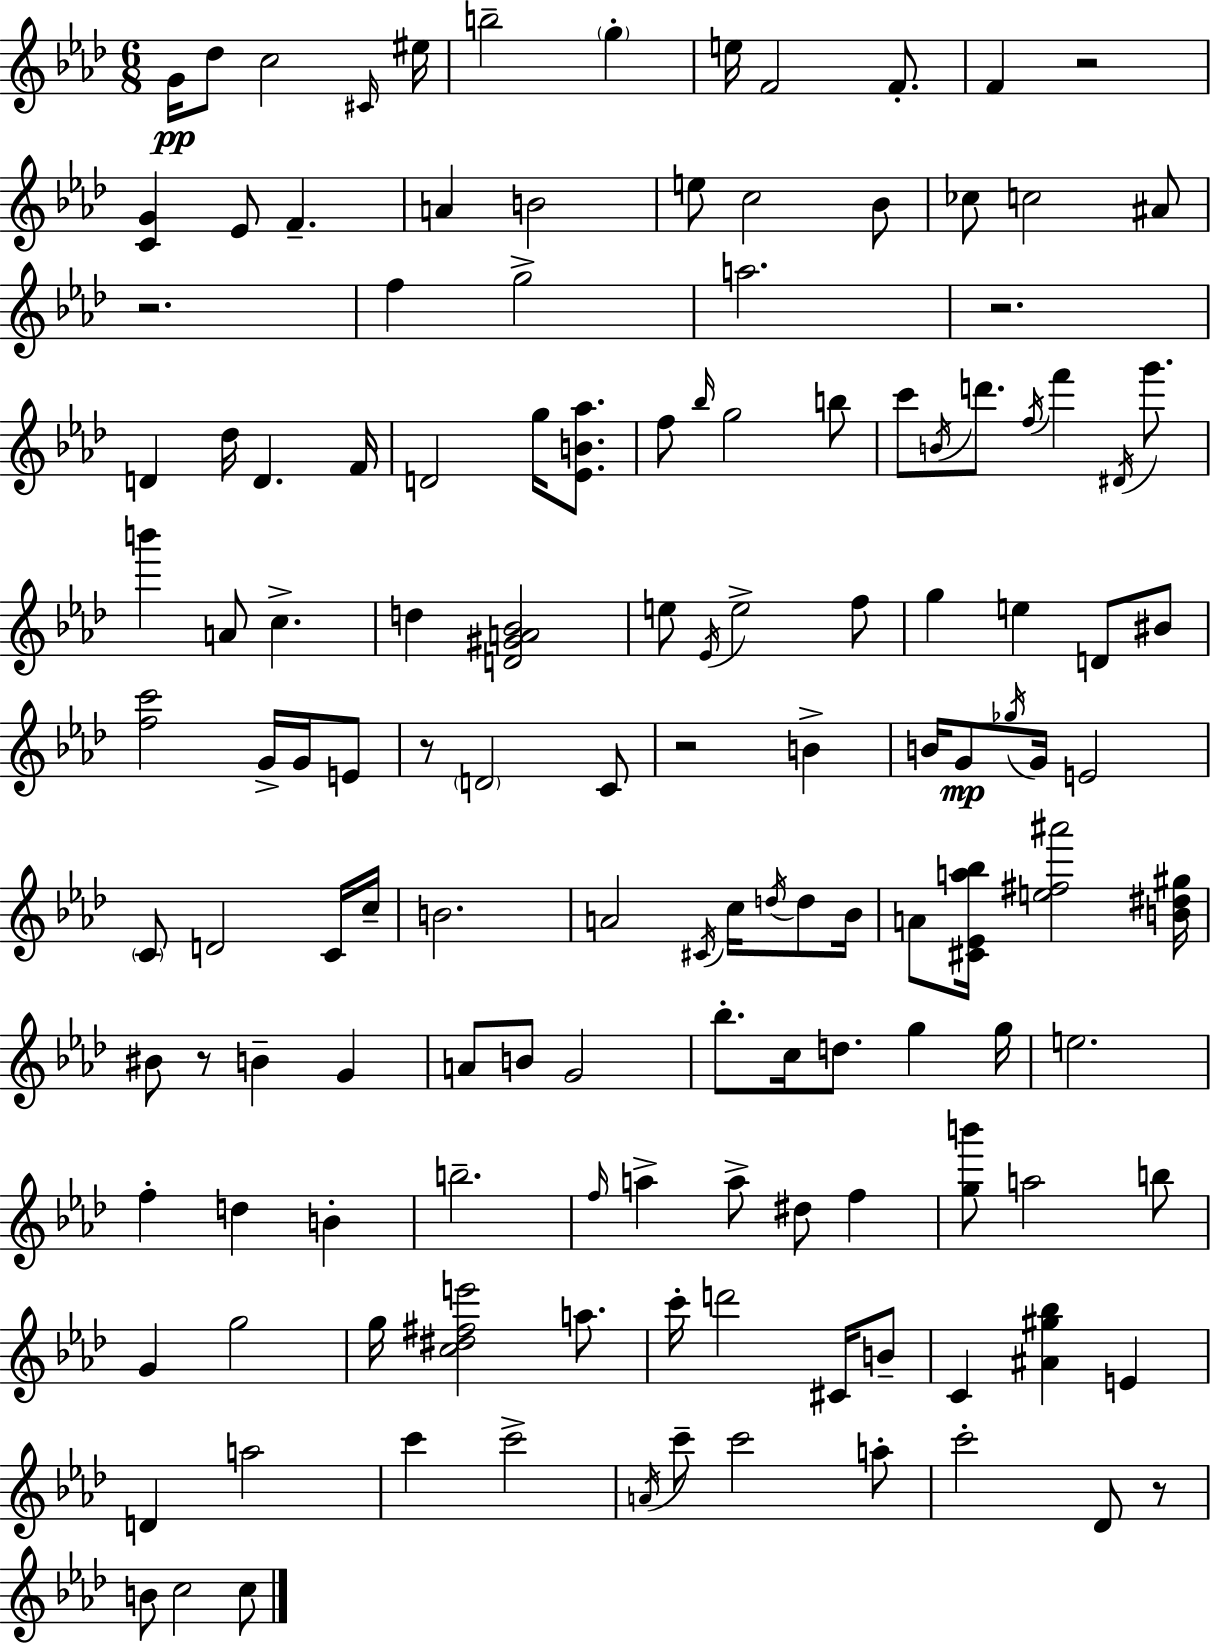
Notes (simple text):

G4/s Db5/e C5/h {C#4/s} E#5/s B5/h G5/q E5/s F4/h F4/e. F4/q R/h [C4,G4]/q Eb4/e F4/q. A4/q B4/h E5/e C5/h Bb4/e Cb5/e C5/h A#4/e R/h. F5/q G5/h A5/h. R/h. D4/q Db5/s D4/q. F4/s D4/h G5/s [Eb4,B4,Ab5]/e. F5/e {Bb5/s} G5/h B5/e C6/e {B4/s} D6/e. {F5/s} F6/q {D#4/s} G6/e. B6/q A4/e C5/q. D5/q [D4,G#4,A4,Bb4]/h E5/e {Eb4/s} E5/h F5/e G5/q E5/q D4/e B#4/e [F5,C6]/h G4/s G4/s E4/e R/e D4/h C4/e R/h B4/q B4/s G4/e {Gb5/s} G4/s E4/h C4/e D4/h C4/s C5/s B4/h. A4/h {C#4/s} C5/s {D5/s} D5/e Bb4/s A4/e [C#4,Eb4,A5,Bb5]/s [E5,F#5,A#6]/h [B4,D#5,G#5]/s B#4/e R/e B4/q G4/q A4/e B4/e G4/h Bb5/e. C5/s D5/e. G5/q G5/s E5/h. F5/q D5/q B4/q B5/h. {F5/s} A5/q A5/e D#5/e F5/q [G5,B6]/e A5/h B5/e G4/q G5/h G5/s [C5,D#5,F#5,E6]/h A5/e. C6/s D6/h C#4/s B4/e C4/q [A#4,G#5,Bb5]/q E4/q D4/q A5/h C6/q C6/h {A4/s} C6/e C6/h A5/e C6/h Db4/e R/e B4/e C5/h C5/e